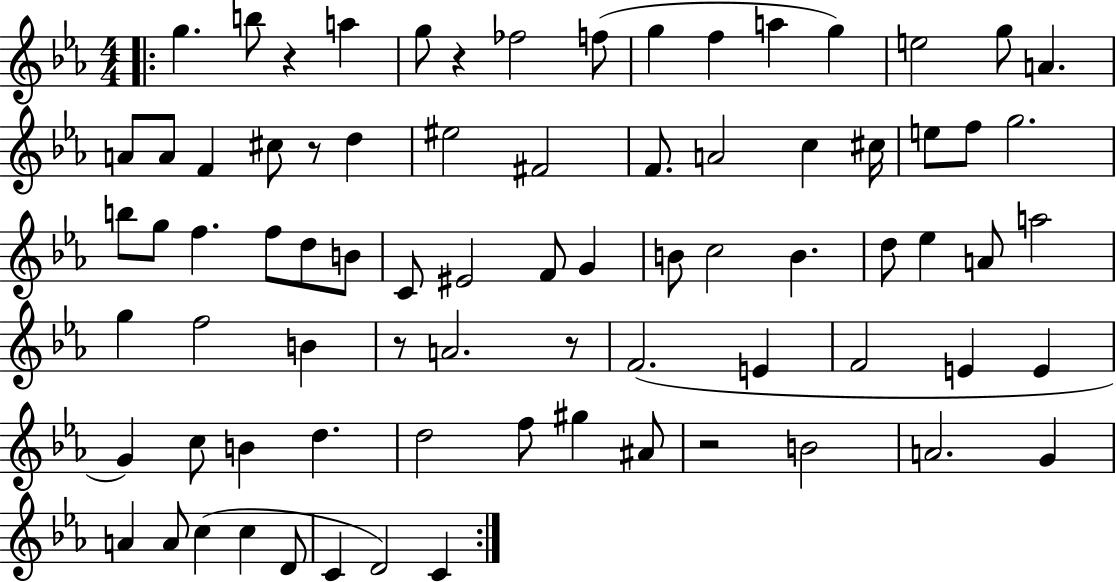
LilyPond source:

{
  \clef treble
  \numericTimeSignature
  \time 4/4
  \key ees \major
  \repeat volta 2 { \bar ".|:" g''4. b''8 r4 a''4 | g''8 r4 fes''2 f''8( | g''4 f''4 a''4 g''4) | e''2 g''8 a'4. | \break a'8 a'8 f'4 cis''8 r8 d''4 | eis''2 fis'2 | f'8. a'2 c''4 cis''16 | e''8 f''8 g''2. | \break b''8 g''8 f''4. f''8 d''8 b'8 | c'8 eis'2 f'8 g'4 | b'8 c''2 b'4. | d''8 ees''4 a'8 a''2 | \break g''4 f''2 b'4 | r8 a'2. r8 | f'2.( e'4 | f'2 e'4 e'4 | \break g'4) c''8 b'4 d''4. | d''2 f''8 gis''4 ais'8 | r2 b'2 | a'2. g'4 | \break a'4 a'8 c''4( c''4 d'8 | c'4 d'2) c'4 | }
}